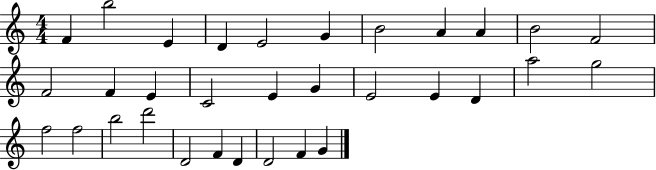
{
  \clef treble
  \numericTimeSignature
  \time 4/4
  \key c \major
  f'4 b''2 e'4 | d'4 e'2 g'4 | b'2 a'4 a'4 | b'2 f'2 | \break f'2 f'4 e'4 | c'2 e'4 g'4 | e'2 e'4 d'4 | a''2 g''2 | \break f''2 f''2 | b''2 d'''2 | d'2 f'4 d'4 | d'2 f'4 g'4 | \break \bar "|."
}